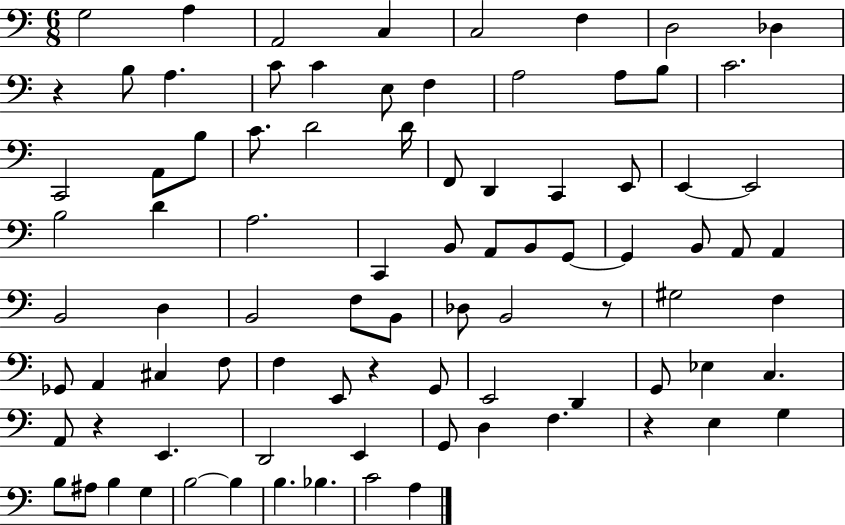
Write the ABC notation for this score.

X:1
T:
M:6/8
L:1/8
K:C clef=bass
G,4 A,2 | A,,4 C,2 | C,4 F,2 | D,4 _D,2 |
z2 B, A,3 | C C2 E, F,2 | A,4 A, B, | C6 |
C,,4 A,, B, | C3/2 D4 D/2 | F,, D,,2 C,,2 E,, | E,,2- E,,4 |
B,4 D2 | A,6 | C,,2 B,, A,, B,, G,,- | G,,2 B,, A,, A,,2 |
B,,4 D,2 | B,,4 F, B,, | _D, B,,4 z | ^G,4 F,2 |
_G,, A,,2 ^C,2 F, | F,2 E,, z2 G,, | E,,4 D,,2 | G,, _E,2 C,3 |
A,, z2 E,,3 | D,,4 E,,2 | G,, D,2 F,3 | z2 E,2 G,2 |
B, ^A, B,2 G,2 | B,4- B,2 | B,3 _B,3 | C4 A,2 |]